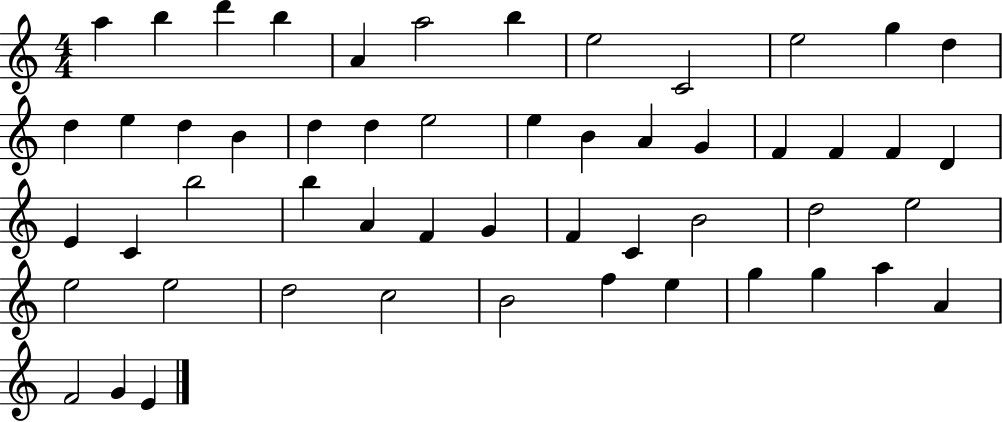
A5/q B5/q D6/q B5/q A4/q A5/h B5/q E5/h C4/h E5/h G5/q D5/q D5/q E5/q D5/q B4/q D5/q D5/q E5/h E5/q B4/q A4/q G4/q F4/q F4/q F4/q D4/q E4/q C4/q B5/h B5/q A4/q F4/q G4/q F4/q C4/q B4/h D5/h E5/h E5/h E5/h D5/h C5/h B4/h F5/q E5/q G5/q G5/q A5/q A4/q F4/h G4/q E4/q